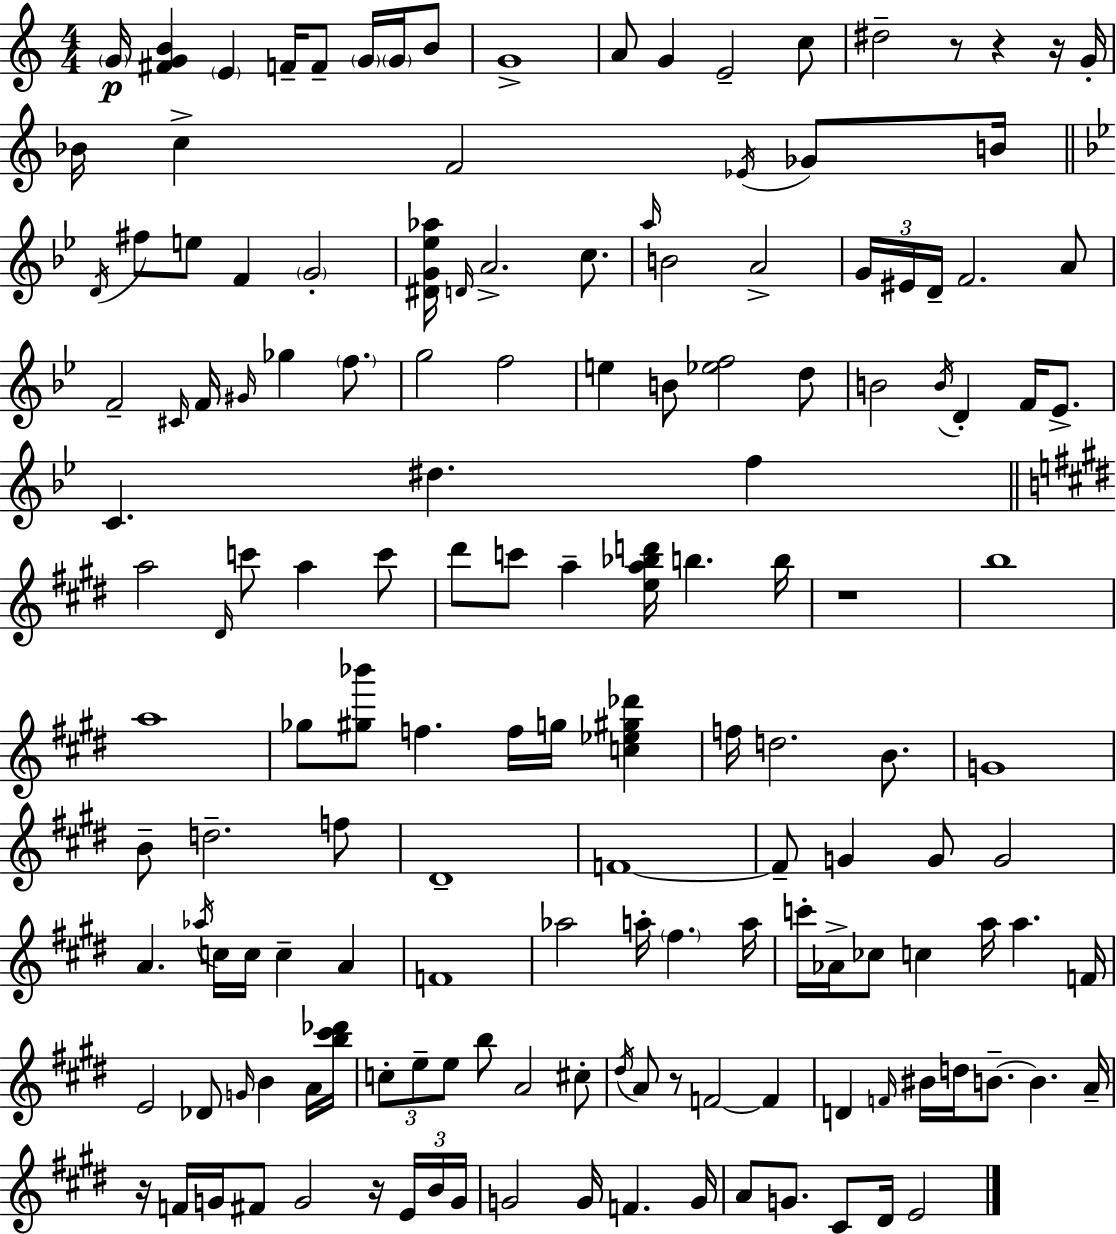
X:1
T:
M:4/4
L:1/8
K:Am
!p!G/2 [^FGB]2 E2 !tenuto!=F/2 !tenuto!=F G/2 G/2 B | !accent!G8 | A G2 !tenuto!E4 c | !tenuto!^d4 z z2 z/2 .G/2 |
_B/2 !accent!c2 F4 {/_E/2} _G =B/2 ||
K:Bb
{/D/2} ^f =e =F2 .G4 | [^DGe_a]/2 {=D/2} !accent!=A6 c3/2 | {a/2} =B4 !accent!A4 | (3G/2 ^E/2 !tenuto!D/2 F6 A |
!tenuto!F4 {^C/2} F/2 {^G/2} _g2 f3/2 | g4 f4 | =e2 =B [_ef]4 d | =B4 {/=B/2} .D2 F/2 !accent!E3/2 |
C3 ^d3 f2 ||
K:E
a4 {D/2} =c' a2 =c' | d' =c' !tenuto!a2 [ea_b=d']/2 =b3 =b/2 | z8 | b8 |
a8 | _g [^g_b'] =f3 =f/2 =g/2 [=c_e^g_d']2 | =f/2 =d6 B3/2 | =G8 |
!tenuto!B !tenuto!=d6 =f | !tenuto!D8 | =F8- | !tenuto!=F =G2 =G =G4 |
A3 {/_a/2} =c/2 =c/2 !tenuto!=c2 =A2 | =F8 | _a4 .=a/2 f3 =a/2 | .=c'/2 !accent!_A/2 _c =c2 =a/2 =a3 =F/2 |
E4 _D {=G/2} B2 A/2 [bc'_d']/2 | (3.=c !tenuto!e e b A4 .^c | {/d/2} A z =F4- =F2 | =D2 {=F/2} ^B/2 =d/2 !tenuto!=B3/2- =B3 !tenuto!A/2 |
z/2 =F/2 =G/2 ^F =G4 z/2 (3E/2 B/2 =G/2 | =G4 =G/2 =F3 =G/2 | A =G3/2 C D/2 E4 |]